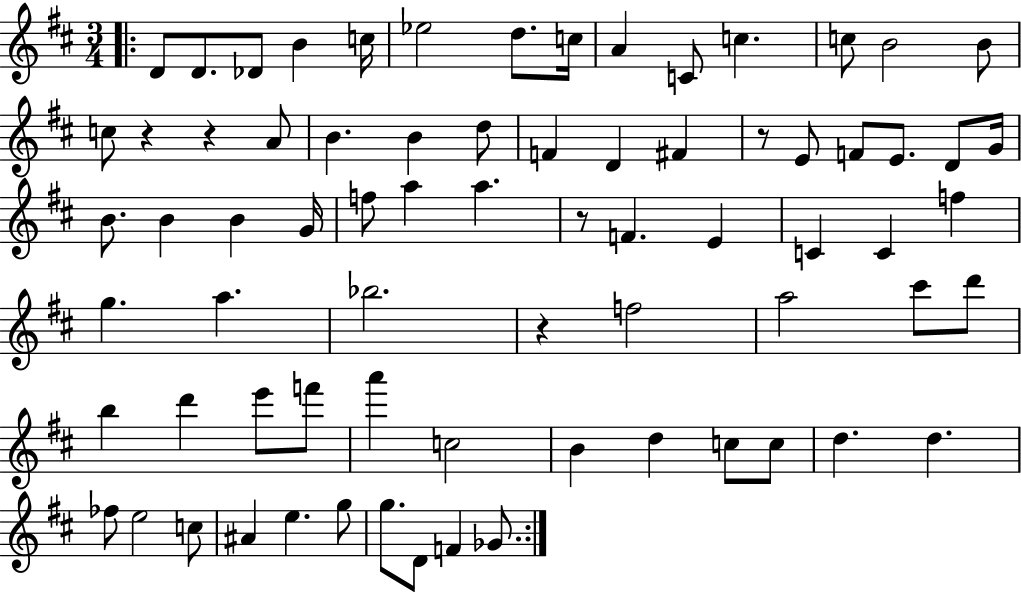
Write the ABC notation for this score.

X:1
T:
M:3/4
L:1/8
K:D
|: D D3/2 _D B2 =c/2 | _e4 d3/2 =c/2 | A2 =C =c3 | =c B4 B |
=c z2 z2 A | B3 B2 d | =F2 D2 ^F2 | z E =F E3/2 D G/2 |
B3/2 B2 B2 G/2 | =f a2 a3 | z =F3 E2 | =C2 =C2 =f2 |
g3 a3 | _b6 | z2 =f4 | a4 c' d' |
b2 d'2 e' =f' | a'2 =c4 | B2 d2 =c =c | d3 d3 |
_f e4 =c | ^A2 e3 g | g3/2 D =F2 _G3/2 :|